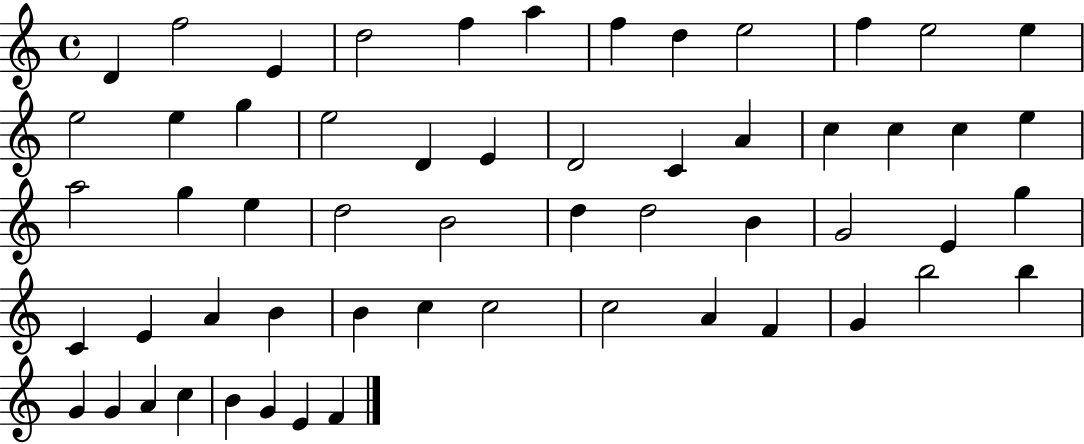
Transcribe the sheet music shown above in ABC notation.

X:1
T:
M:C
L:1/8
K:C
D2 f4 E2 | d4 f2 a2 | f2 d2 e4 | f2 e4 e2 |
e4 e2 g2 | e4 D2 E2 | D4 C2 A2 | c2 c2 c2 e2 |
a4 g2 e2 | d4 B4 | d2 d4 B2 | G4 E2 g2 |
C2 E2 A2 B2 | B2 c2 c4 | c4 A2 F2 | G2 b4 b2 |
G2 G2 A2 c2 | B2 G2 E2 F2 |]